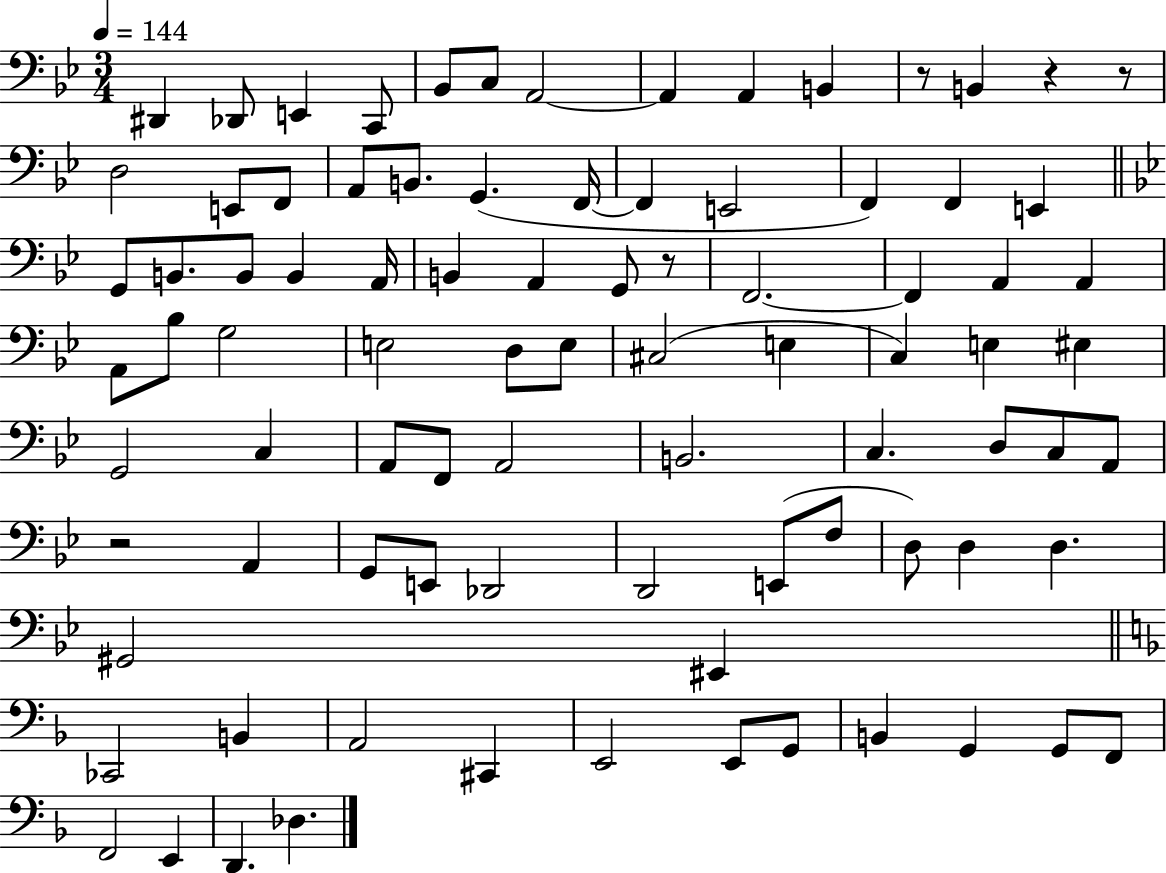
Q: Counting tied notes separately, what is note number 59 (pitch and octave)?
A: E2